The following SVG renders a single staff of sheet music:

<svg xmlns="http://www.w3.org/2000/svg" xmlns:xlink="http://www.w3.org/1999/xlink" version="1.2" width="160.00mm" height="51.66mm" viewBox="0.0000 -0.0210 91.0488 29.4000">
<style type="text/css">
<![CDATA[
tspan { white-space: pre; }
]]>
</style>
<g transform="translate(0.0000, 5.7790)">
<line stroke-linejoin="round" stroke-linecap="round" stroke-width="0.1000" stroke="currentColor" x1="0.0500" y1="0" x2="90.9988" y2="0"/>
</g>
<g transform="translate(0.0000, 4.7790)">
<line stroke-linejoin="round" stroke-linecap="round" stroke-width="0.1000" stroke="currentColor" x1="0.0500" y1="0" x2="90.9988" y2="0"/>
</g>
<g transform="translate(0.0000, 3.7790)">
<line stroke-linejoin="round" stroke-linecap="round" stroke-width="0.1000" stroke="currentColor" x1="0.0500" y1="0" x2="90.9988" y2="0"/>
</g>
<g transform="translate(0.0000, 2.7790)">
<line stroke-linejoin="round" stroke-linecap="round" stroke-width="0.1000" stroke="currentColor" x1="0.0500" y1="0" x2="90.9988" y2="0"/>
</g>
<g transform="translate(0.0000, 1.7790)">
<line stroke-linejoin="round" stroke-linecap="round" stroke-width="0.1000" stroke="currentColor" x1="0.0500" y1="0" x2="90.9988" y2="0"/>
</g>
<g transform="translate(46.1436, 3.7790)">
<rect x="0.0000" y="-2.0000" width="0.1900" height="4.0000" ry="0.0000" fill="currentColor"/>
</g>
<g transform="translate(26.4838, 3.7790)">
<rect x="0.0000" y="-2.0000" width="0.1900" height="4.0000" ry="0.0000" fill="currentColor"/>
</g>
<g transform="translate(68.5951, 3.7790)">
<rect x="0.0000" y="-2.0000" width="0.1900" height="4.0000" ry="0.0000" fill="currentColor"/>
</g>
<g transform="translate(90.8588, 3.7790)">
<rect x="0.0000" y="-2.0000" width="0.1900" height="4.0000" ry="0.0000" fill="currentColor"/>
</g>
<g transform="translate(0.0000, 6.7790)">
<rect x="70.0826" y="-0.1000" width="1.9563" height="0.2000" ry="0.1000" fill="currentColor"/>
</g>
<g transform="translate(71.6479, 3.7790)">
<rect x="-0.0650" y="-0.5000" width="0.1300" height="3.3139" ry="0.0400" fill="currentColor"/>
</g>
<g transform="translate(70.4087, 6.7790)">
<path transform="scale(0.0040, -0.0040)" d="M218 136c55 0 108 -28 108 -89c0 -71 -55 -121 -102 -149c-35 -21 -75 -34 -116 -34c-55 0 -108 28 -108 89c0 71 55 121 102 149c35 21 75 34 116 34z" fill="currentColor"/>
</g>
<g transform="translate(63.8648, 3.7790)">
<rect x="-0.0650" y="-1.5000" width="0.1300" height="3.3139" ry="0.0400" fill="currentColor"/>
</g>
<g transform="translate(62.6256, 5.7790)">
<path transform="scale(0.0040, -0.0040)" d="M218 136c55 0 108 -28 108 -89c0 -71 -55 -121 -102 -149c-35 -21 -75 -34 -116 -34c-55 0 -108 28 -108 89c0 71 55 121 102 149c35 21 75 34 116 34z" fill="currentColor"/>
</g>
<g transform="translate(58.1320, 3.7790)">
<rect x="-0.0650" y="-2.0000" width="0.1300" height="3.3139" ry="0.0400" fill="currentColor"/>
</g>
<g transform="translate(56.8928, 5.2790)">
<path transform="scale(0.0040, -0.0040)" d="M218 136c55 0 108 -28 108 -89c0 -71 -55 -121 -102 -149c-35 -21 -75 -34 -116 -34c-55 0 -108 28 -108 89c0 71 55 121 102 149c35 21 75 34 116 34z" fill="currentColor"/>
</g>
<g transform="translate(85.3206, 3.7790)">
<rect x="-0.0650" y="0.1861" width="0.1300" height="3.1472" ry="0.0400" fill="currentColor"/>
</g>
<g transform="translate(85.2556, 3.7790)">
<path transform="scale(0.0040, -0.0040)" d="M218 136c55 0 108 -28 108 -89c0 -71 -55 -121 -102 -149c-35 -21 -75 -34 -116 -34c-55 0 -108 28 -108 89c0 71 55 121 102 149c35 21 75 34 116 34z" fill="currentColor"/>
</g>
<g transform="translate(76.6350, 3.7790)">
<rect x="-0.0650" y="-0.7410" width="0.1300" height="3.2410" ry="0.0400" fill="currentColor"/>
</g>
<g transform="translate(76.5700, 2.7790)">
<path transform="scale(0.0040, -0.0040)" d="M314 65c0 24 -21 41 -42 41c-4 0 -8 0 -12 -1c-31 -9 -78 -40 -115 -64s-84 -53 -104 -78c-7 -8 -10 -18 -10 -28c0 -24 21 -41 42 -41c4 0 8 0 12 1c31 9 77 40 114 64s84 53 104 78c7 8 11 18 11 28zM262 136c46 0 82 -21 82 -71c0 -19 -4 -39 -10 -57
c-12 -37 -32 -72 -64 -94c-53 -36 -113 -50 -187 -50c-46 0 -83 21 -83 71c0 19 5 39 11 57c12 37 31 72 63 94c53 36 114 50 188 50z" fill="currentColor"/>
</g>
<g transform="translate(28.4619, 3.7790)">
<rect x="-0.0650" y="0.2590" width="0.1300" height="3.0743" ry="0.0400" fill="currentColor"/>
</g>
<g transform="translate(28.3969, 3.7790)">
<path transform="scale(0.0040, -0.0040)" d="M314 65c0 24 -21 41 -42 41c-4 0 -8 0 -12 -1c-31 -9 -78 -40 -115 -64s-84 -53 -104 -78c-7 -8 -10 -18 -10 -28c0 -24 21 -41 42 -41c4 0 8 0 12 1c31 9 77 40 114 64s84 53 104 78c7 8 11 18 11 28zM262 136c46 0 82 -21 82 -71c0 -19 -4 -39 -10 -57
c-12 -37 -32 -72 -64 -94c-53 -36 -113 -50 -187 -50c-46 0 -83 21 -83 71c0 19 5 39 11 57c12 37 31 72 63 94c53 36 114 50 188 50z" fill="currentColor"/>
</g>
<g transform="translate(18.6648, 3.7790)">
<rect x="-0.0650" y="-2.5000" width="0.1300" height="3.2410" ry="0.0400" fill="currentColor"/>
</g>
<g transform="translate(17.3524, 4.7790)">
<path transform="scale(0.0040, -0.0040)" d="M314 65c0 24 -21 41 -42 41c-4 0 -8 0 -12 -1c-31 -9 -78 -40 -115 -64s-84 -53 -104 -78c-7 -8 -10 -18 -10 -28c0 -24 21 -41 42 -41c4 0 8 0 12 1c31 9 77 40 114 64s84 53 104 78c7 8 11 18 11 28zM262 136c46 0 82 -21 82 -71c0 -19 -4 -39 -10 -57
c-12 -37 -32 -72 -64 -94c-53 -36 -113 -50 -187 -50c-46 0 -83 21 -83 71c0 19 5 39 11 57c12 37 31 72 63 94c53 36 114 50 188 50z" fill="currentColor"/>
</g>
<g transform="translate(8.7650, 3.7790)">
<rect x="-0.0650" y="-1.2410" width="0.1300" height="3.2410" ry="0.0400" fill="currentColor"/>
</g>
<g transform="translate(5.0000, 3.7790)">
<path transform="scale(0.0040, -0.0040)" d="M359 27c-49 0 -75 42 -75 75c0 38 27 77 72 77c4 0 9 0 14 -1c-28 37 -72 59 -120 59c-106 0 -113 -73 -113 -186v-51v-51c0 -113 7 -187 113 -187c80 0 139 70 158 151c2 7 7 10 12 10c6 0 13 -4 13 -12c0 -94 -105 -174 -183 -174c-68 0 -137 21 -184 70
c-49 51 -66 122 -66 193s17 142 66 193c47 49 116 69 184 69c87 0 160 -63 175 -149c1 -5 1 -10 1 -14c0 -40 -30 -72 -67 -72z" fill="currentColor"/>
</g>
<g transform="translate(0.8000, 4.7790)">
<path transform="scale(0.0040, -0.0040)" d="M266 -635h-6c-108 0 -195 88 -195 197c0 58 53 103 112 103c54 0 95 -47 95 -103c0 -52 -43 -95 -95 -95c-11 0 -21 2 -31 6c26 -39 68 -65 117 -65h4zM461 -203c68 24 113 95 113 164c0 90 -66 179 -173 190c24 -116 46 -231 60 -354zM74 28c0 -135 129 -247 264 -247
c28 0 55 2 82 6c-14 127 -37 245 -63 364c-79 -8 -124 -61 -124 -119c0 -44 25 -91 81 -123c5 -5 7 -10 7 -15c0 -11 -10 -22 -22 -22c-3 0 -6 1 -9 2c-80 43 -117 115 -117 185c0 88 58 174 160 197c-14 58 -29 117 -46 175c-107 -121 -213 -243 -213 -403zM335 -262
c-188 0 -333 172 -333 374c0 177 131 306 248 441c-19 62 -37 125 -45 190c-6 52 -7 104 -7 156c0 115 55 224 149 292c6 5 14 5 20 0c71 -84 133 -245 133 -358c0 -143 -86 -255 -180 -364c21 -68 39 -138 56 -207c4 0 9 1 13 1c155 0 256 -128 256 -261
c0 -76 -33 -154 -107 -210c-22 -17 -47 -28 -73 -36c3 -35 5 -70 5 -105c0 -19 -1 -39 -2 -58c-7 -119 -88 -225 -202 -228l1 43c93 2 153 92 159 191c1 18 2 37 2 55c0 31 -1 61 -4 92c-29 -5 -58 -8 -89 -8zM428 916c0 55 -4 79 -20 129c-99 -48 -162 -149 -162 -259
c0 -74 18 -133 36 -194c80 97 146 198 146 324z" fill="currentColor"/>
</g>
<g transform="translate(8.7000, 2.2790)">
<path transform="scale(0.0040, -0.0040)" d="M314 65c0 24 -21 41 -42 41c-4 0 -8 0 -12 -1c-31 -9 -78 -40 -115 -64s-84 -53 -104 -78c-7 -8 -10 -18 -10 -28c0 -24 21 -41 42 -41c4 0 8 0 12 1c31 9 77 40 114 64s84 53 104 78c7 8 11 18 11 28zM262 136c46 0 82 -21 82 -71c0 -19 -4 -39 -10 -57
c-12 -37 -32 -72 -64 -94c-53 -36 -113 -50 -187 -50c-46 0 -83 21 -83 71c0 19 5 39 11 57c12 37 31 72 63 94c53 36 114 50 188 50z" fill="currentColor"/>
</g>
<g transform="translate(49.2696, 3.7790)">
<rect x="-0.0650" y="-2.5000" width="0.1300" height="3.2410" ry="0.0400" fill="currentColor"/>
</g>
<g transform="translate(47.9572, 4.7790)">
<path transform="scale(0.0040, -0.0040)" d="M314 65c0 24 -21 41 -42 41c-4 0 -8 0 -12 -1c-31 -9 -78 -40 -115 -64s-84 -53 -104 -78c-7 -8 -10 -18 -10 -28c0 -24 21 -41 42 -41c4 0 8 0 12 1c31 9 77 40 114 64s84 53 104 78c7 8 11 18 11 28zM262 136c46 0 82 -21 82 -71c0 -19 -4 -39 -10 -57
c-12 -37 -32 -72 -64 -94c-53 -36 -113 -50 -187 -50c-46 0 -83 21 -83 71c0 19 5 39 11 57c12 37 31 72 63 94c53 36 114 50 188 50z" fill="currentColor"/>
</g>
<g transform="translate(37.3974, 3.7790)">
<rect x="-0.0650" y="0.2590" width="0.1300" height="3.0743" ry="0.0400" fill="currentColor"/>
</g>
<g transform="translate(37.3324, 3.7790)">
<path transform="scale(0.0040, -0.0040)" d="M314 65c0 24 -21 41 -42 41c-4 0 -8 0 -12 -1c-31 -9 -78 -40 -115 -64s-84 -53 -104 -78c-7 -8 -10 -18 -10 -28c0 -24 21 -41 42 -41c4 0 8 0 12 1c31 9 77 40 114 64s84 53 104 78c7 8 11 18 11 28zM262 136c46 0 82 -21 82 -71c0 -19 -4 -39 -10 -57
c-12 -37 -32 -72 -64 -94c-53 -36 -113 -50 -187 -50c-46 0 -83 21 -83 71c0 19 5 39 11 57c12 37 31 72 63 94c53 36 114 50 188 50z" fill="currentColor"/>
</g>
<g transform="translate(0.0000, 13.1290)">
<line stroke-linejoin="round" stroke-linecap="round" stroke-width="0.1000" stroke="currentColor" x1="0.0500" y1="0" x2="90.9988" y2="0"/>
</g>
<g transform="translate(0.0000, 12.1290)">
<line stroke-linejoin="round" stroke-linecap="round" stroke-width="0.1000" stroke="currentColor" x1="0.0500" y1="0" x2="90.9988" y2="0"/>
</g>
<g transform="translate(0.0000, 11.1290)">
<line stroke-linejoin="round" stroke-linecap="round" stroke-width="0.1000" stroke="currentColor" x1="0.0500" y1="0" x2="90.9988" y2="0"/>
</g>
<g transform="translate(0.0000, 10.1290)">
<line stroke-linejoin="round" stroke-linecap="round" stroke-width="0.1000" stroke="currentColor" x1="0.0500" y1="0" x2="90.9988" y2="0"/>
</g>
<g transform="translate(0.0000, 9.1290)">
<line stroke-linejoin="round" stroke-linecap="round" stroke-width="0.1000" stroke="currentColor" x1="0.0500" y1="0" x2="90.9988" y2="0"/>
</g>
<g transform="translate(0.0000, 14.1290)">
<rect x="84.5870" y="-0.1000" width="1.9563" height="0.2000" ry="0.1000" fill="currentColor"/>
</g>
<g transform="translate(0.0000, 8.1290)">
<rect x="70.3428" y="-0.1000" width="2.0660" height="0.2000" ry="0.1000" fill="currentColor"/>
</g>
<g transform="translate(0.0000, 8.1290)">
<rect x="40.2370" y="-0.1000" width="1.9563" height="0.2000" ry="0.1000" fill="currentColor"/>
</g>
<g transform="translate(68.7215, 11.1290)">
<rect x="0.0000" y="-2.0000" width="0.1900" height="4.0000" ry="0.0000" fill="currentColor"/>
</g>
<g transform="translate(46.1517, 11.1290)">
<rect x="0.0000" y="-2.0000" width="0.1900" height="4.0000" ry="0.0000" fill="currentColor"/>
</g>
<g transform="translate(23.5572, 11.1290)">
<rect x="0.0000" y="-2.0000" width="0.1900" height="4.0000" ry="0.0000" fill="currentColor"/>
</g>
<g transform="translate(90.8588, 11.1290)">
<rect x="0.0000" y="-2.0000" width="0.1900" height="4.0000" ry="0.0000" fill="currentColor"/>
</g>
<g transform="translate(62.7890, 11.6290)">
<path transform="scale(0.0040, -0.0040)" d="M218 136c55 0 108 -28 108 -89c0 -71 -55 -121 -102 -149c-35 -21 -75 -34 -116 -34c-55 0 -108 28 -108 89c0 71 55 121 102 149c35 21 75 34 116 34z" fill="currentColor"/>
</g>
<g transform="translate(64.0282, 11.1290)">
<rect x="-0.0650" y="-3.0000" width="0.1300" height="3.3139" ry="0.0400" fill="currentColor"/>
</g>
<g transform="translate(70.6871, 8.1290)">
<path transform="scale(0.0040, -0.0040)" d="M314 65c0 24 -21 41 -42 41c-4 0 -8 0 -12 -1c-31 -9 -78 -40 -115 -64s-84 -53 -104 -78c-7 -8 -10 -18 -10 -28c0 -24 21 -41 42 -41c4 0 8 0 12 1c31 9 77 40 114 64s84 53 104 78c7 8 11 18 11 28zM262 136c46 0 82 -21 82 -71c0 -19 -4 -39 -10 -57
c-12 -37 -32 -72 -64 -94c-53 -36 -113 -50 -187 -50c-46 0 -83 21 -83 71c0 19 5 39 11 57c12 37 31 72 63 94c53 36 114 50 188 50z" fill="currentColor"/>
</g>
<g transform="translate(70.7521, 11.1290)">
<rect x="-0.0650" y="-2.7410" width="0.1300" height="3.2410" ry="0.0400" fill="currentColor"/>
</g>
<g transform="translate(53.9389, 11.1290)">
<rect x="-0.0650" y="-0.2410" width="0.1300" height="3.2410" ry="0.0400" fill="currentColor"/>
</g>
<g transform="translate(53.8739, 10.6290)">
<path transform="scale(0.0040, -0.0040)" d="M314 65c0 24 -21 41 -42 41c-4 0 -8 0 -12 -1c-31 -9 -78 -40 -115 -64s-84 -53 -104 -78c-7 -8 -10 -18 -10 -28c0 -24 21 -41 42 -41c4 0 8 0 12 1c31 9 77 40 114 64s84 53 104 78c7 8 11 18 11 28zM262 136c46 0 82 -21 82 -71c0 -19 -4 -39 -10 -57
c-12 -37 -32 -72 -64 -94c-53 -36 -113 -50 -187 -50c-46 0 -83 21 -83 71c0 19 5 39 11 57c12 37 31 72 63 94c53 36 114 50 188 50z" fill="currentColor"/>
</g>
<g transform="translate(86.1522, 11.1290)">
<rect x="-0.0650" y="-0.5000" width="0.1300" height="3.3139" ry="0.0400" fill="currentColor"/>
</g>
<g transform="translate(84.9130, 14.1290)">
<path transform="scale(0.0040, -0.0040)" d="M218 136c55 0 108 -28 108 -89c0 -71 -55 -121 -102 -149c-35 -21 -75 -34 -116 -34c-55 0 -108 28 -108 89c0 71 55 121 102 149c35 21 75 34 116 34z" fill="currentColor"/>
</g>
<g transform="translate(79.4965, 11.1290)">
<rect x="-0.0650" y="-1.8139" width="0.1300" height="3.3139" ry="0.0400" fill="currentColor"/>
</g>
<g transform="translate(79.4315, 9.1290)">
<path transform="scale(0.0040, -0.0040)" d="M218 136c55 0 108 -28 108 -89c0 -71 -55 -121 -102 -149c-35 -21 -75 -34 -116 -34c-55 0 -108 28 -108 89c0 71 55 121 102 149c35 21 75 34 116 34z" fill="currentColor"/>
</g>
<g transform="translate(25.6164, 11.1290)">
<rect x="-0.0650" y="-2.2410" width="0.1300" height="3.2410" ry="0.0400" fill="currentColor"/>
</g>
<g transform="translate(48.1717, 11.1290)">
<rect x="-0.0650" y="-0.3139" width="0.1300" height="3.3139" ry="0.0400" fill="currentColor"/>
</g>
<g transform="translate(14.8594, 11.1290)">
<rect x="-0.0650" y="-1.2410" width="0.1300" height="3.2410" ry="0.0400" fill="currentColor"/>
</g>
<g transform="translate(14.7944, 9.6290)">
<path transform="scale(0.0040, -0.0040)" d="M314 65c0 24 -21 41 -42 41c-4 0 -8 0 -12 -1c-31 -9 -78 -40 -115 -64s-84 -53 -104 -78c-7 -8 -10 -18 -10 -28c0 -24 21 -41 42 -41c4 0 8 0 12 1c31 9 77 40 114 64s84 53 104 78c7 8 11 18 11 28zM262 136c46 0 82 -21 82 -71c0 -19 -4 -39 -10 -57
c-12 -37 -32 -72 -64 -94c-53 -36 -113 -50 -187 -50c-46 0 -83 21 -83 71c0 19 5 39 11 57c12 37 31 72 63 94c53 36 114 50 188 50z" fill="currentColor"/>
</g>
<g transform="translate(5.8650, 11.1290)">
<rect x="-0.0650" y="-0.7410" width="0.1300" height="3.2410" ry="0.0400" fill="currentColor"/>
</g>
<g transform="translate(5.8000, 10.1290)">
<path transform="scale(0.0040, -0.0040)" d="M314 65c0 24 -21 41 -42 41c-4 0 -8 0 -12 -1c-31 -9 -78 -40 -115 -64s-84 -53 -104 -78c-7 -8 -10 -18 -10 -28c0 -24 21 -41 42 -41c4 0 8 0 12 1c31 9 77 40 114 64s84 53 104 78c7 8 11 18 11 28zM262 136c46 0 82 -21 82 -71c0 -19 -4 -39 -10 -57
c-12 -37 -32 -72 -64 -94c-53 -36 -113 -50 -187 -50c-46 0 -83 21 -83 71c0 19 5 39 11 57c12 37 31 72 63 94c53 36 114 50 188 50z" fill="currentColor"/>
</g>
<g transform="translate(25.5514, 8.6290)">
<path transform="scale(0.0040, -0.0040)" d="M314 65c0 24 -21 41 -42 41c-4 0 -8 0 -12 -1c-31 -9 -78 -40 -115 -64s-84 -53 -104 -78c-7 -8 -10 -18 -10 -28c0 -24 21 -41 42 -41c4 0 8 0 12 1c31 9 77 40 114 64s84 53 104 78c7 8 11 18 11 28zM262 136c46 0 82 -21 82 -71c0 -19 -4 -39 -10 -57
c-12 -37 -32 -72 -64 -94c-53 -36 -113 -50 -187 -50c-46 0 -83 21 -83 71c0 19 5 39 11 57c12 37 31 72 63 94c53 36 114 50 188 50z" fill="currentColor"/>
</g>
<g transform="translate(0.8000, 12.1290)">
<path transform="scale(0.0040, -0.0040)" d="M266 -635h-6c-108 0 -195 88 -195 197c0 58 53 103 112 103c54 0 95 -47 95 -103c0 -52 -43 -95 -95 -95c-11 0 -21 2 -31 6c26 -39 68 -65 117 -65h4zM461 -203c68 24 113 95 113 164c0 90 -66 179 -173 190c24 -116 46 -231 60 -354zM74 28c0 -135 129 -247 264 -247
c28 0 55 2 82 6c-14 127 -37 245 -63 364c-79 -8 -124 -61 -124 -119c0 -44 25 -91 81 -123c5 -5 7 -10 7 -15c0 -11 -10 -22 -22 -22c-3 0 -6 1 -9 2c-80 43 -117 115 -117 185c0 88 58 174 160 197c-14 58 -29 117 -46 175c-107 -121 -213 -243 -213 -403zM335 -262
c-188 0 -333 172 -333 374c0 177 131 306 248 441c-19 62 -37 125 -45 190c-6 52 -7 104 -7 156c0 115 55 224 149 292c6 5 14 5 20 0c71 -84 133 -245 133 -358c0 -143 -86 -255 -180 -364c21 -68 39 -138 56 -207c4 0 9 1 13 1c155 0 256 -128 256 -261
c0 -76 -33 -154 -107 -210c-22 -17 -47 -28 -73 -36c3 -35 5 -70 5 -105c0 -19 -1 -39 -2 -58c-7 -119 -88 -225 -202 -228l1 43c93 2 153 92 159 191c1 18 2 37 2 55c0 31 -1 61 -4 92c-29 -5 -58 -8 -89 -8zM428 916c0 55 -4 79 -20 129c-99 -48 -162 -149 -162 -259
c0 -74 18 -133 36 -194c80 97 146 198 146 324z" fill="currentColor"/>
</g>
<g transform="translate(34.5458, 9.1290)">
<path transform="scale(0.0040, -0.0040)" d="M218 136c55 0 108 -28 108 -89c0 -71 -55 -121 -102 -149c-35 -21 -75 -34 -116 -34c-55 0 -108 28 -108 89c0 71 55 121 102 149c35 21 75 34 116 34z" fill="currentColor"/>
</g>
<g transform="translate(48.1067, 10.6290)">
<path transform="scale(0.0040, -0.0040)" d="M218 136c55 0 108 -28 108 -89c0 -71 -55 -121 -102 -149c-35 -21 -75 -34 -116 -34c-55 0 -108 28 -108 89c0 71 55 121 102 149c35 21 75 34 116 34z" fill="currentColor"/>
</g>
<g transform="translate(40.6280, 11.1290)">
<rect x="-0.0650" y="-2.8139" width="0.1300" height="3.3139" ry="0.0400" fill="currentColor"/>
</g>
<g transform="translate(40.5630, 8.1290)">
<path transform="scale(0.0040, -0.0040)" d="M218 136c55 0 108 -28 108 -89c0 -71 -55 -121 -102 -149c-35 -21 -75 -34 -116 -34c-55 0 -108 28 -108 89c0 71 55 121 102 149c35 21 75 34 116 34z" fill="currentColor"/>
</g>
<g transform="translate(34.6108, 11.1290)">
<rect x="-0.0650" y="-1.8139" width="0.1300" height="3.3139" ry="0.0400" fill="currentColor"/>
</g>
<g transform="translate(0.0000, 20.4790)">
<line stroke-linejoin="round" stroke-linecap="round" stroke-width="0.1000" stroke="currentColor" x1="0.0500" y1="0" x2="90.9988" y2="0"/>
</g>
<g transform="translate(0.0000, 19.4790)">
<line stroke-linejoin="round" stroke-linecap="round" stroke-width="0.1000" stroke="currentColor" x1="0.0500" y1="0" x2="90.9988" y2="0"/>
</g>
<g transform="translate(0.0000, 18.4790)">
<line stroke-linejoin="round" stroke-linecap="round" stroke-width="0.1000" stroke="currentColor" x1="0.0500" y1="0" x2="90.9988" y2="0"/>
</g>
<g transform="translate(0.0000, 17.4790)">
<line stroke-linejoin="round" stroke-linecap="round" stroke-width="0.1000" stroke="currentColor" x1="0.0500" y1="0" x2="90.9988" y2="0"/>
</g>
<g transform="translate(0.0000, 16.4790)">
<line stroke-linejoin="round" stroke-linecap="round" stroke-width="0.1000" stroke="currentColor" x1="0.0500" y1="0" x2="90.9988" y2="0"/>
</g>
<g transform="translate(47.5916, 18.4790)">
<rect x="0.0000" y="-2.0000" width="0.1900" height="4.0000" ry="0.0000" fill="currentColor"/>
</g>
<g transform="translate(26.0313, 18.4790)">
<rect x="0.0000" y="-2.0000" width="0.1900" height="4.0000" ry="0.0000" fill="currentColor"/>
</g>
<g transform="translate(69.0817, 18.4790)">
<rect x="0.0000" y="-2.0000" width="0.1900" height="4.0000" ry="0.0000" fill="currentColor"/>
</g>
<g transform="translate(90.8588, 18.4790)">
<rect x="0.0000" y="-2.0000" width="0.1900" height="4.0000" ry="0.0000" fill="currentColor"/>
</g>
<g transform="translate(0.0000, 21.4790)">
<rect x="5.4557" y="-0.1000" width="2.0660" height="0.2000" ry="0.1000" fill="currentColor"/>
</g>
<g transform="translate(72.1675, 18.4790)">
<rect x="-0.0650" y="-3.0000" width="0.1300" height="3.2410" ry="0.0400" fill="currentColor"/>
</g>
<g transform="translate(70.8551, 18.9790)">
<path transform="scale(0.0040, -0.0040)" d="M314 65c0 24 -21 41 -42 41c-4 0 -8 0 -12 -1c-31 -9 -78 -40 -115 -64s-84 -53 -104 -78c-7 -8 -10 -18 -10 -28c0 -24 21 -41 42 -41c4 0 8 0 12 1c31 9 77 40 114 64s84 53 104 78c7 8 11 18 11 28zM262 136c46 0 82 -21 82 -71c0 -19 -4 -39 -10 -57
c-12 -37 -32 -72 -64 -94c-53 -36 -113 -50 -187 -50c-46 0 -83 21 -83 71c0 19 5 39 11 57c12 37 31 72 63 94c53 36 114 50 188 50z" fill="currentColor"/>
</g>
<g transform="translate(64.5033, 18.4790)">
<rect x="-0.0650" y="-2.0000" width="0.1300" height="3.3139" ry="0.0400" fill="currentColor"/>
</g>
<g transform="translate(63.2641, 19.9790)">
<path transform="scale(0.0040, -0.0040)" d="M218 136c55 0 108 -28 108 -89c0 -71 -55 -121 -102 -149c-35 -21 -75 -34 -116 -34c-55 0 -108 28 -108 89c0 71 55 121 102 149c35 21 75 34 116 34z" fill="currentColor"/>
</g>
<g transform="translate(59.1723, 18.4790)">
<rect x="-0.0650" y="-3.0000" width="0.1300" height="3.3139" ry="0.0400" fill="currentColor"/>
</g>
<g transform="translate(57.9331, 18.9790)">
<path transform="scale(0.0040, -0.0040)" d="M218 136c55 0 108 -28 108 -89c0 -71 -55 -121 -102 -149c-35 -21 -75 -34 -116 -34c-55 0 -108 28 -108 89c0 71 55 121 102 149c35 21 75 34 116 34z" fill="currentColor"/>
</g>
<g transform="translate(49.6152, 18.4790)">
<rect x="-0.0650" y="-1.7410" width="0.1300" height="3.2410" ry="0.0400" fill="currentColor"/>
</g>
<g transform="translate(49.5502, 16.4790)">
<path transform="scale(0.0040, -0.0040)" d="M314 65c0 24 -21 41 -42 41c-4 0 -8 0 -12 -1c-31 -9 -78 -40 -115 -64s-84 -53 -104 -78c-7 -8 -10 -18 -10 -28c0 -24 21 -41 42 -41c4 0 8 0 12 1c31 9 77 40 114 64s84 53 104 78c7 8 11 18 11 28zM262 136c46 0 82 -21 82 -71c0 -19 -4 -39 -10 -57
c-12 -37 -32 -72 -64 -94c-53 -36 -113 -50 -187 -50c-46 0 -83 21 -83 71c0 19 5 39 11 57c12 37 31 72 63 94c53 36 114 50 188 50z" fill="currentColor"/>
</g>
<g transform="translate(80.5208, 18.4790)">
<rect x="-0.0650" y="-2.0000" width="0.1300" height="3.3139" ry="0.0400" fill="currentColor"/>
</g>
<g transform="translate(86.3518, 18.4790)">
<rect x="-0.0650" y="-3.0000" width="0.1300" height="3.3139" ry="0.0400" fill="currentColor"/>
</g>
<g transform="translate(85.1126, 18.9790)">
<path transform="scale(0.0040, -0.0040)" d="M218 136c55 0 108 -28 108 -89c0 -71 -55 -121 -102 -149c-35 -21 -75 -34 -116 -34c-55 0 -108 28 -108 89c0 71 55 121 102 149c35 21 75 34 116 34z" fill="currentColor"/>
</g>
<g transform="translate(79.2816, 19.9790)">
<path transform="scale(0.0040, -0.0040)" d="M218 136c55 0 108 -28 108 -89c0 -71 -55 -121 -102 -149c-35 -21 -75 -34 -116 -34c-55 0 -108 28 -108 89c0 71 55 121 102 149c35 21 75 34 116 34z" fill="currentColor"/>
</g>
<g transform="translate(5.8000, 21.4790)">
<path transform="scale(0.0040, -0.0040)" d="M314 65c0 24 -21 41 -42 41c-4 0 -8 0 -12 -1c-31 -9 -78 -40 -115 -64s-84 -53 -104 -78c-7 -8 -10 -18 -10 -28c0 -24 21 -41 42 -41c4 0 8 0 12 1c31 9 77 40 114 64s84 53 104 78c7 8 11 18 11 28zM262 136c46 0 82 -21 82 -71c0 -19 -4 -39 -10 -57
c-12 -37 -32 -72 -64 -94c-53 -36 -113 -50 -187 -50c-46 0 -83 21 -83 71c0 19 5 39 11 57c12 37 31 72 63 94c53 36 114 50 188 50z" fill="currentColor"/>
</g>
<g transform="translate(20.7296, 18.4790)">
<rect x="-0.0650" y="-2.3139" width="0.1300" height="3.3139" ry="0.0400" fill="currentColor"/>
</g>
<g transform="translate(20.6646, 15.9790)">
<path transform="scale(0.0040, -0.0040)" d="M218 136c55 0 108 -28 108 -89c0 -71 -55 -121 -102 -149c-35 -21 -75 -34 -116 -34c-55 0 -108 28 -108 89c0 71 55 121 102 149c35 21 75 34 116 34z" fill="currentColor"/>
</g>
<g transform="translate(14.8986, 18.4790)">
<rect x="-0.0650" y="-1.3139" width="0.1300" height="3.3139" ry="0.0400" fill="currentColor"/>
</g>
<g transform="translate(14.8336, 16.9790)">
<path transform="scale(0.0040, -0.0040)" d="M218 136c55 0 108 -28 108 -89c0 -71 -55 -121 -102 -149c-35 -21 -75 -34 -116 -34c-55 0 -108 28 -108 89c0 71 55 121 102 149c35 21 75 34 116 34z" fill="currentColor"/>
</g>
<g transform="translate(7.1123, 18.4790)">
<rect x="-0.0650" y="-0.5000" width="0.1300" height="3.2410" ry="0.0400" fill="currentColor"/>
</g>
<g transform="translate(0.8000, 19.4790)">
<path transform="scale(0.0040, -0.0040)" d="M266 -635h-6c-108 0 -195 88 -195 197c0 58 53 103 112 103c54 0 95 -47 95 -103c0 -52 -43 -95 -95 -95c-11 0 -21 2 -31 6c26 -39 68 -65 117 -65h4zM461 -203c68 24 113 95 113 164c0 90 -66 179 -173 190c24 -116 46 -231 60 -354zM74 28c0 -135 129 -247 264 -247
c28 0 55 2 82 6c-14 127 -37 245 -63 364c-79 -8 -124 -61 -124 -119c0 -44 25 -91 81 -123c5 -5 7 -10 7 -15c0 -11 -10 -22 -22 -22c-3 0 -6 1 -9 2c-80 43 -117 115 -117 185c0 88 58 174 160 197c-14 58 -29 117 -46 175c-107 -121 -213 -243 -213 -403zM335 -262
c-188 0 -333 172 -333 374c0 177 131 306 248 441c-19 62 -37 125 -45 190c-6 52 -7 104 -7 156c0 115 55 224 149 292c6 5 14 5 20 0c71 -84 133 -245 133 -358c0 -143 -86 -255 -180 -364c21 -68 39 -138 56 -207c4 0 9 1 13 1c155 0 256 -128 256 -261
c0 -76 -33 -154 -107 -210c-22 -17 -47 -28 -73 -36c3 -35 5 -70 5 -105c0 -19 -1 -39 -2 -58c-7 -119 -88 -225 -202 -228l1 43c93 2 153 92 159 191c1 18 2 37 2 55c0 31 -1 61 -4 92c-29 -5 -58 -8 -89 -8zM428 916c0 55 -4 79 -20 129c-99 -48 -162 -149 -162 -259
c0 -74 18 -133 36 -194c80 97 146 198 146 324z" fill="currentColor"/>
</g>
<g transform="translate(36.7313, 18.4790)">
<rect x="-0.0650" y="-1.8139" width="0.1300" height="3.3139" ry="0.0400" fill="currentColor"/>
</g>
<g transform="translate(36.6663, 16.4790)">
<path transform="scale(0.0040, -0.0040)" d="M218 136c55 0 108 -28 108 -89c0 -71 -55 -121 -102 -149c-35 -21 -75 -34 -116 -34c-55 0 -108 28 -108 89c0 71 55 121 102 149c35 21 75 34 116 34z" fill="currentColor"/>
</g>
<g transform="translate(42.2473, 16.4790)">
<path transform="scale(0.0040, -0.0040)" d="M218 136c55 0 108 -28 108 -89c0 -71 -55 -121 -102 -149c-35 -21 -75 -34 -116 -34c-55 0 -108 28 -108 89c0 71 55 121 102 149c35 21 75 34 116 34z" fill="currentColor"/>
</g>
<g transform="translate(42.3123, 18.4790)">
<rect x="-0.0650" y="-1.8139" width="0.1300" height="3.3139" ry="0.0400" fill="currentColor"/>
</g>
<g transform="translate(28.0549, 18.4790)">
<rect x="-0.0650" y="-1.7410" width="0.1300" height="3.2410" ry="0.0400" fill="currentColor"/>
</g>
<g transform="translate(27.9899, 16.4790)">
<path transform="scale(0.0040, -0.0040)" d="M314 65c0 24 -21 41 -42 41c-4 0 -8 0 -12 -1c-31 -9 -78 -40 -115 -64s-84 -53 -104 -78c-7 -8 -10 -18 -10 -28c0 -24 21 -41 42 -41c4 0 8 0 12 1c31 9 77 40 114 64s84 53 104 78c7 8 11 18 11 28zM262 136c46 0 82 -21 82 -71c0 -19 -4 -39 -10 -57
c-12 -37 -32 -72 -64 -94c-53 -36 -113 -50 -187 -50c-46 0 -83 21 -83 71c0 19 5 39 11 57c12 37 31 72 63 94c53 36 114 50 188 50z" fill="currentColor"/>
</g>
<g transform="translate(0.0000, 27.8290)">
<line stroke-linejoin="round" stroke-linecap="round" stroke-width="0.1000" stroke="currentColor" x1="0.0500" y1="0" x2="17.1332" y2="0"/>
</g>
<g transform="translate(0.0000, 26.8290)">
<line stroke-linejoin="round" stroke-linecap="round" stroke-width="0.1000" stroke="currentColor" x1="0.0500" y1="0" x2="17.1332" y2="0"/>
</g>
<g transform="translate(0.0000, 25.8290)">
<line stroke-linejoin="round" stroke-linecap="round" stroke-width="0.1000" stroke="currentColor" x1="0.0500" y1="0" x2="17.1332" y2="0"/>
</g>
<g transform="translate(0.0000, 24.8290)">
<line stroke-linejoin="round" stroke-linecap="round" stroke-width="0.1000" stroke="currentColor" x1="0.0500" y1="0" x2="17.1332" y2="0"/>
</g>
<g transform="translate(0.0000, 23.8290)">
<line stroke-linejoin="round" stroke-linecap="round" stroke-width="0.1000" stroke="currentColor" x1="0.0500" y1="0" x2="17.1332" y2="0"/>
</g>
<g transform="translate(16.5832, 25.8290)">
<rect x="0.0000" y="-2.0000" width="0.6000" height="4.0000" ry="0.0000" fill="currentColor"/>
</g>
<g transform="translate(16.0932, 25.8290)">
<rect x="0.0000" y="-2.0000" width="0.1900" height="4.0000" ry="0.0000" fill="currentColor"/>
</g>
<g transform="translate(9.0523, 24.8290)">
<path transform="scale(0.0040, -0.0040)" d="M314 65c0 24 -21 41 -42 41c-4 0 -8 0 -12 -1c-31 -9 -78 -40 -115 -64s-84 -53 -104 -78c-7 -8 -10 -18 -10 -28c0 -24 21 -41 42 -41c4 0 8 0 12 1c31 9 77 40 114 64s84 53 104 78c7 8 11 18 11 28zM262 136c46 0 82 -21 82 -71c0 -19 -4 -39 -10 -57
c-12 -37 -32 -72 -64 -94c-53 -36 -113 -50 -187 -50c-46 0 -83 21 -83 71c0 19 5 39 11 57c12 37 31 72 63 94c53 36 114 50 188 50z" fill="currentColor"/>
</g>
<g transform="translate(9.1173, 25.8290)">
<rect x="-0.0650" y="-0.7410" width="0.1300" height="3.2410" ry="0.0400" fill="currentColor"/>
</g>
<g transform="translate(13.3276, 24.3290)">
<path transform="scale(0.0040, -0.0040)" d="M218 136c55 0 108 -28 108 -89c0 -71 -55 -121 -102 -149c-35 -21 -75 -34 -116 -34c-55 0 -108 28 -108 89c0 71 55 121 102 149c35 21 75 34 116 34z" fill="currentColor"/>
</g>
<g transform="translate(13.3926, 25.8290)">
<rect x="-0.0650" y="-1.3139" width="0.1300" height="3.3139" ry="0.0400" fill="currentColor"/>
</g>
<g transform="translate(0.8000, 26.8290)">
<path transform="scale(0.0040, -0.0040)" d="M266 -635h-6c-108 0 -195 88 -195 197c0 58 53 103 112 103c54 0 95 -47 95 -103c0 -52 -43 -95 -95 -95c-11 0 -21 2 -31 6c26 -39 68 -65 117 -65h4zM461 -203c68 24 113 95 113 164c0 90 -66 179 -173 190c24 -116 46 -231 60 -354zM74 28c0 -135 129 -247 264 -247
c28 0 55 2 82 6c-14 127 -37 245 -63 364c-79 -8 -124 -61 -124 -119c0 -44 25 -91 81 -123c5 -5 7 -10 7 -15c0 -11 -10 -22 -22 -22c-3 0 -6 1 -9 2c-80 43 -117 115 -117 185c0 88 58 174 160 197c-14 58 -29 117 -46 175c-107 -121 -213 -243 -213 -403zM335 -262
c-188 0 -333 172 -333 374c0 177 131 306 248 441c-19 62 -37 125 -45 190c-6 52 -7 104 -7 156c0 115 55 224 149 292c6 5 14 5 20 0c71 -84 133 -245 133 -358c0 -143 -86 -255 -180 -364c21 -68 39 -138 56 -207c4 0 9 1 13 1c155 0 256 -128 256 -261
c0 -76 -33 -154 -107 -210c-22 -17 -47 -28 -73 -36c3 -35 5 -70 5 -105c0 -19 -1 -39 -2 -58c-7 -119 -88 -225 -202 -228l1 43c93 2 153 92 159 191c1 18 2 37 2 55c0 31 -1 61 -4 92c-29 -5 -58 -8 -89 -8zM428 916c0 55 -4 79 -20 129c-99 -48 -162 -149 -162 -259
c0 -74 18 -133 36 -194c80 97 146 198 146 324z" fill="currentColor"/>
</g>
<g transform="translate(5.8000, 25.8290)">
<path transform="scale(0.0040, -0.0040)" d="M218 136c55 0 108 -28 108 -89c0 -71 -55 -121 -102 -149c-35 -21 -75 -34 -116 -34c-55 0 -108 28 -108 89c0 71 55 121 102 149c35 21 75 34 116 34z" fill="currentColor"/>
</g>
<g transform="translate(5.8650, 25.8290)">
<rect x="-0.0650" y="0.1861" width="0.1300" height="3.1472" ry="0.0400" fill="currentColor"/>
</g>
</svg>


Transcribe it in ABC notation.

X:1
T:
M:C
L:1/8
K:C
e4 G4 | B4 B4 | G4 F2 E2 | C2 d4 B2 |
d4 e4 | g4 f2 a2 | c2 c4 A2 | a4 f2 C2 |
C4 e2 g2 | f4 f2 f2 | f4 A2 F2 | A4 F2 A2 |
B2 d4 e2 |]